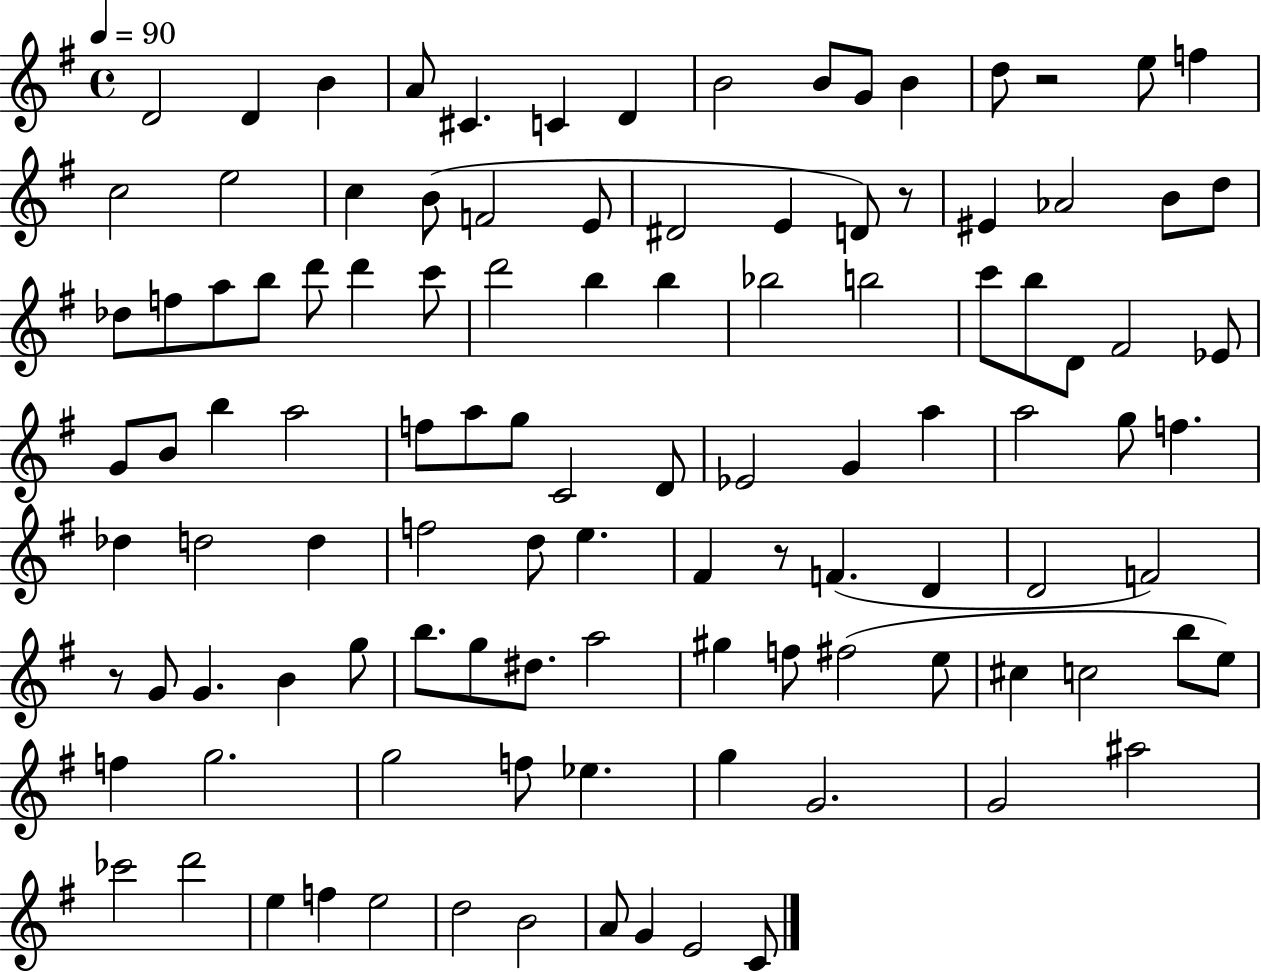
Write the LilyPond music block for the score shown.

{
  \clef treble
  \time 4/4
  \defaultTimeSignature
  \key g \major
  \tempo 4 = 90
  d'2 d'4 b'4 | a'8 cis'4. c'4 d'4 | b'2 b'8 g'8 b'4 | d''8 r2 e''8 f''4 | \break c''2 e''2 | c''4 b'8( f'2 e'8 | dis'2 e'4 d'8) r8 | eis'4 aes'2 b'8 d''8 | \break des''8 f''8 a''8 b''8 d'''8 d'''4 c'''8 | d'''2 b''4 b''4 | bes''2 b''2 | c'''8 b''8 d'8 fis'2 ees'8 | \break g'8 b'8 b''4 a''2 | f''8 a''8 g''8 c'2 d'8 | ees'2 g'4 a''4 | a''2 g''8 f''4. | \break des''4 d''2 d''4 | f''2 d''8 e''4. | fis'4 r8 f'4.( d'4 | d'2 f'2) | \break r8 g'8 g'4. b'4 g''8 | b''8. g''8 dis''8. a''2 | gis''4 f''8 fis''2( e''8 | cis''4 c''2 b''8 e''8) | \break f''4 g''2. | g''2 f''8 ees''4. | g''4 g'2. | g'2 ais''2 | \break ces'''2 d'''2 | e''4 f''4 e''2 | d''2 b'2 | a'8 g'4 e'2 c'8 | \break \bar "|."
}